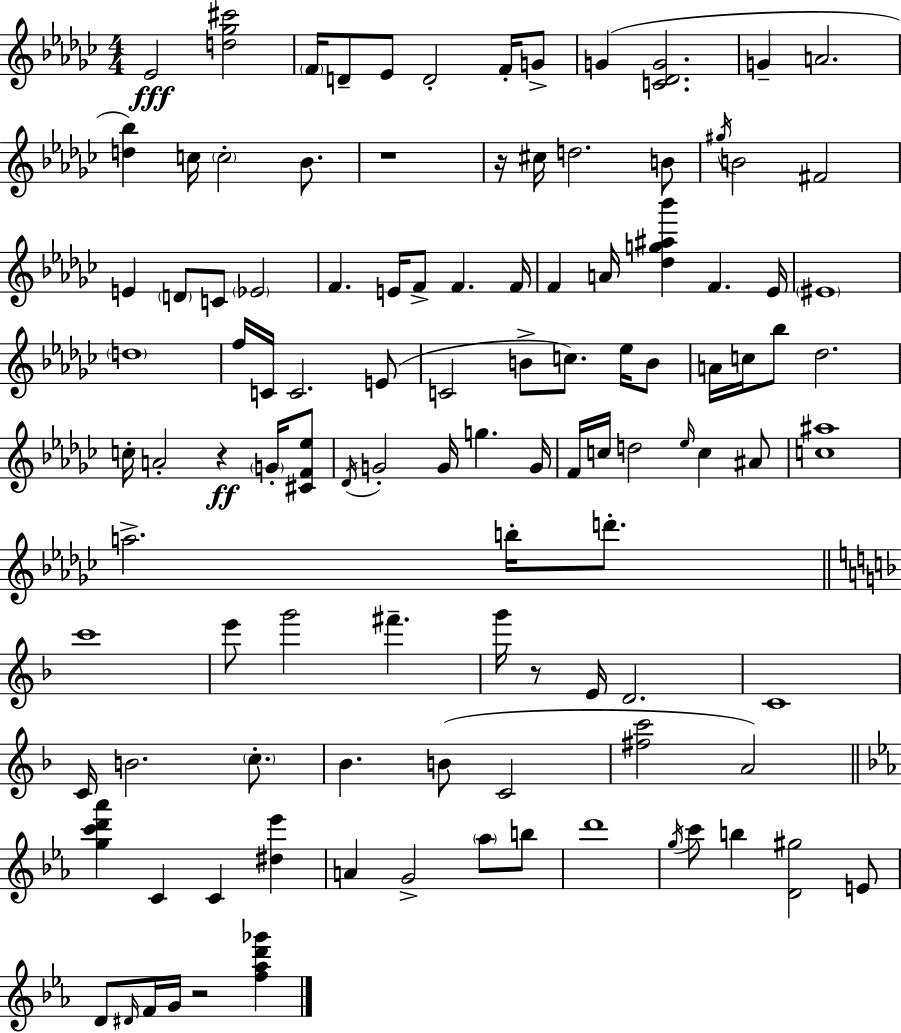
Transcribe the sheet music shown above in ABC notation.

X:1
T:
M:4/4
L:1/8
K:Ebm
!fff!E4 [=dg^c']4 | F/2 !tenuto!=D E .=D4 .F/2 !accent!=G | (=G2 [=CD=G]6 | !tenuto!=G2 =A6 |
[=db]2) =c/2 .=c4 B3/2 | z8 | z/2 ^c/2 =d6 =B | {/^g/2} =B4 ^F4 |
=E2 =D =C _E4 | F3 =E/2 !accent!F F3 F/2 | F2 =A/2 [d=g^ab']2 F3 E/2 | ^E8 |
=d8 | f/2 =C/2 =C6 (=E | =C4 !accent!=B =c3/2) e/2 =B | =A/2 =c/2 b d6 |
.=c/2 .=A4 !ff!z2 .=G/2 [^CFe] | {/D/2} .=G4 =G/2 =g3 =G/2 | F/2 =c/2 =d4 {e/2} =c2 ^A | [=c^a]8 |
!accent!=a6 .=b/2 .=d'3/2 ||
K:F
c'8 | e' g'4 !tenuto!^f'3 | g'/2 z E/2 D6 | C8 |
C/2 =B6 .c3/2 | B3 (=B C4 | [^fc']4 A4) ||
K:Cm
[gc'd'a']2 C2 C2 [^de']2 | =A2 !accent!G4 _a =b | d'8 | {/g/2} c' =b2 [D^g]4 =E |
D {^D/2} F/2 G/2 z4 [fa=d'_g']2 |]